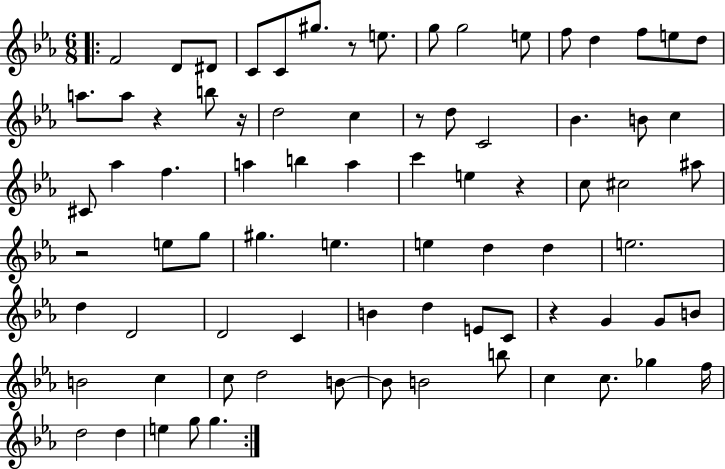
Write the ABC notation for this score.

X:1
T:
M:6/8
L:1/8
K:Eb
|: F4 D ^D | C C ^g3/2 z =e3/2 | g g4 =e | f d2 f =e d |
=a3/2 =a z2 =b z/2 | d4 c2 | z d C4 | B3 =B c2 |
^C a2 f3 | =a2 =b2 =a2 | c'2 =e2 z2 | c ^c4 ^a |
z4 =e g | ^g3 =e3 | =e2 d2 d2 | =e6 |
d2 D4 | D4 C2 | =B2 d2 =E C | z2 G2 G =B |
=B4 c2 | c d4 =B- | =B =B4 =b | c2 c3/2 _g2 f/2 |
d4 d2 | =e2 g g3 :|